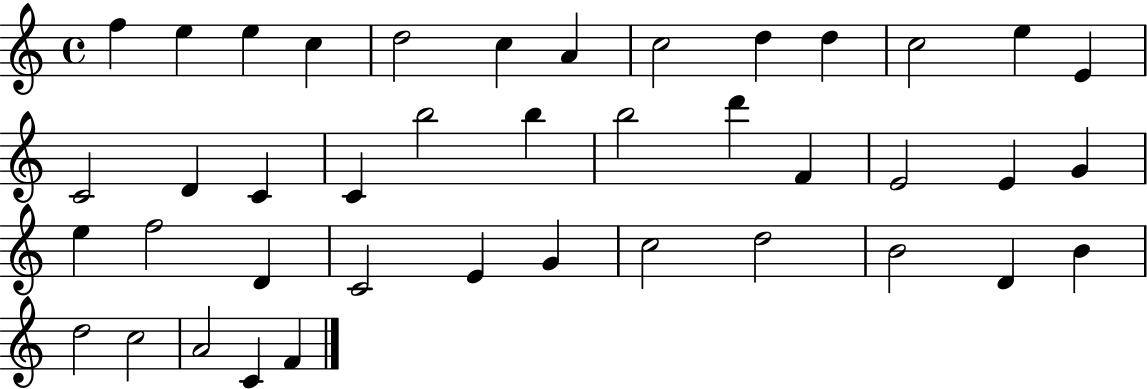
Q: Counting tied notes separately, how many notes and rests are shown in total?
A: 41